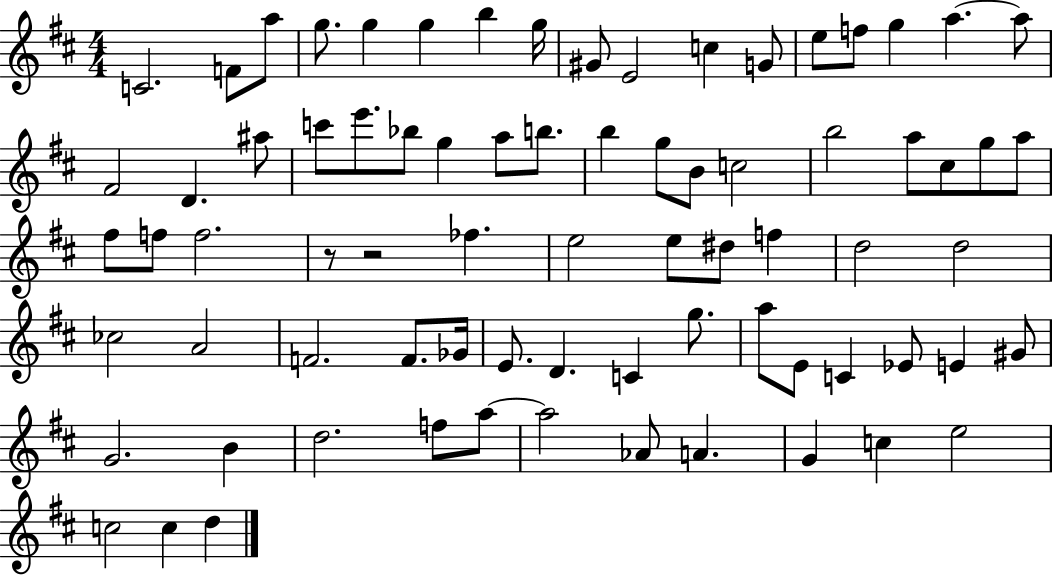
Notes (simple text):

C4/h. F4/e A5/e G5/e. G5/q G5/q B5/q G5/s G#4/e E4/h C5/q G4/e E5/e F5/e G5/q A5/q. A5/e F#4/h D4/q. A#5/e C6/e E6/e. Bb5/e G5/q A5/e B5/e. B5/q G5/e B4/e C5/h B5/h A5/e C#5/e G5/e A5/e F#5/e F5/e F5/h. R/e R/h Fb5/q. E5/h E5/e D#5/e F5/q D5/h D5/h Cb5/h A4/h F4/h. F4/e. Gb4/s E4/e. D4/q. C4/q G5/e. A5/e E4/e C4/q Eb4/e E4/q G#4/e G4/h. B4/q D5/h. F5/e A5/e A5/h Ab4/e A4/q. G4/q C5/q E5/h C5/h C5/q D5/q